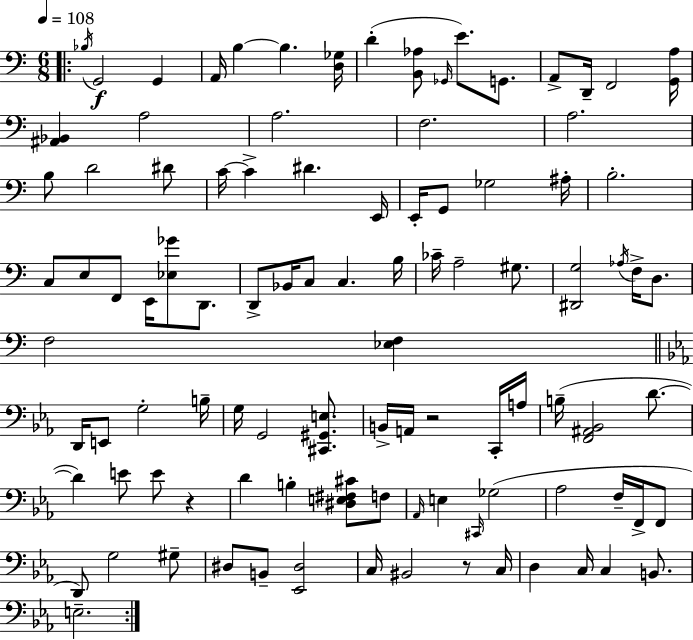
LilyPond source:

{
  \clef bass
  \numericTimeSignature
  \time 6/8
  \key c \major
  \tempo 4 = 108
  \repeat volta 2 { \bar ".|:" \acciaccatura { bes16 }\f g,2 g,4 | a,16 b4~ b4. <d ges>16 | d'4-.( <b, aes>8 \grace { ges,16 } e'8.) g,8. | a,8-> d,16-- f,2 <g, a>16 | \break <ais, bes,>4 a2 | a2. | f2. | a2. | \break b8 d'2 dis'8 | c'16~ c'4-> dis'4. e,16 | e,16-. g,8 ges2 ais16-. | b2.-. | \break c8 e8 f,8 e,16 <ees ges'>8 d,8. | d,8-> bes,16 c8 c4. b16 | ces'16-- a2-- gis8. | <dis, g>2 \acciaccatura { aes16 } f16-> d8. | \break f2 <ees f>4 | \bar "||" \break \key ees \major d,16 e,8 g2-. b16-- | g16 g,2 <cis, gis, e>8. | b,16-> a,16 r2 c,16-. a16 | b16--( <f, ais, bes,>2 d'8.~ | \break d'4) e'8 e'8 r4 | d'4 b4-. <dis e fis cis'>8 f8 | \grace { aes,16 } e4 \grace { cis,16 } ges2( | aes2 f16-- f,16-> f,8 | \break d,8) g2 gis8-- | dis8 b,8-- <ees, dis>2 | c16 bis,2 r8 c16 | d4 c16 c4 b,8. | \break e2.-- | }
}